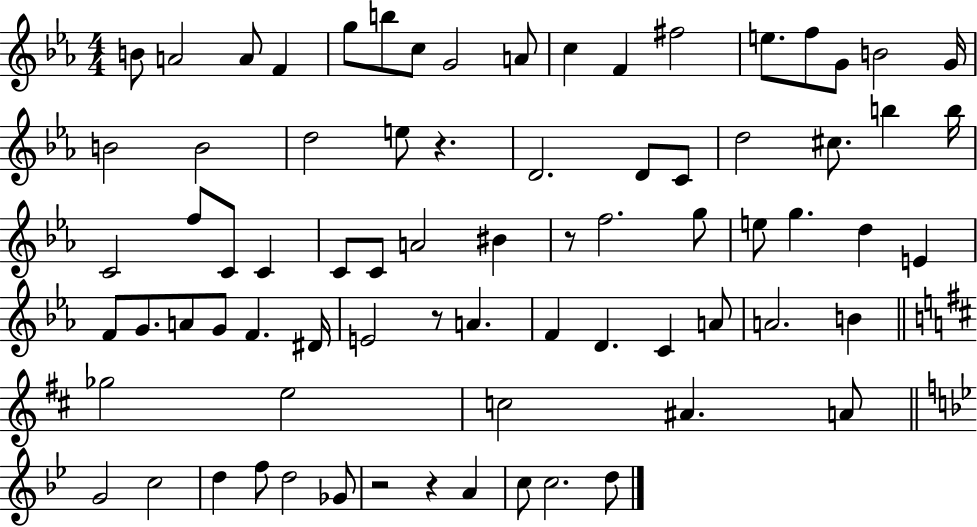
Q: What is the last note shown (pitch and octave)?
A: D5